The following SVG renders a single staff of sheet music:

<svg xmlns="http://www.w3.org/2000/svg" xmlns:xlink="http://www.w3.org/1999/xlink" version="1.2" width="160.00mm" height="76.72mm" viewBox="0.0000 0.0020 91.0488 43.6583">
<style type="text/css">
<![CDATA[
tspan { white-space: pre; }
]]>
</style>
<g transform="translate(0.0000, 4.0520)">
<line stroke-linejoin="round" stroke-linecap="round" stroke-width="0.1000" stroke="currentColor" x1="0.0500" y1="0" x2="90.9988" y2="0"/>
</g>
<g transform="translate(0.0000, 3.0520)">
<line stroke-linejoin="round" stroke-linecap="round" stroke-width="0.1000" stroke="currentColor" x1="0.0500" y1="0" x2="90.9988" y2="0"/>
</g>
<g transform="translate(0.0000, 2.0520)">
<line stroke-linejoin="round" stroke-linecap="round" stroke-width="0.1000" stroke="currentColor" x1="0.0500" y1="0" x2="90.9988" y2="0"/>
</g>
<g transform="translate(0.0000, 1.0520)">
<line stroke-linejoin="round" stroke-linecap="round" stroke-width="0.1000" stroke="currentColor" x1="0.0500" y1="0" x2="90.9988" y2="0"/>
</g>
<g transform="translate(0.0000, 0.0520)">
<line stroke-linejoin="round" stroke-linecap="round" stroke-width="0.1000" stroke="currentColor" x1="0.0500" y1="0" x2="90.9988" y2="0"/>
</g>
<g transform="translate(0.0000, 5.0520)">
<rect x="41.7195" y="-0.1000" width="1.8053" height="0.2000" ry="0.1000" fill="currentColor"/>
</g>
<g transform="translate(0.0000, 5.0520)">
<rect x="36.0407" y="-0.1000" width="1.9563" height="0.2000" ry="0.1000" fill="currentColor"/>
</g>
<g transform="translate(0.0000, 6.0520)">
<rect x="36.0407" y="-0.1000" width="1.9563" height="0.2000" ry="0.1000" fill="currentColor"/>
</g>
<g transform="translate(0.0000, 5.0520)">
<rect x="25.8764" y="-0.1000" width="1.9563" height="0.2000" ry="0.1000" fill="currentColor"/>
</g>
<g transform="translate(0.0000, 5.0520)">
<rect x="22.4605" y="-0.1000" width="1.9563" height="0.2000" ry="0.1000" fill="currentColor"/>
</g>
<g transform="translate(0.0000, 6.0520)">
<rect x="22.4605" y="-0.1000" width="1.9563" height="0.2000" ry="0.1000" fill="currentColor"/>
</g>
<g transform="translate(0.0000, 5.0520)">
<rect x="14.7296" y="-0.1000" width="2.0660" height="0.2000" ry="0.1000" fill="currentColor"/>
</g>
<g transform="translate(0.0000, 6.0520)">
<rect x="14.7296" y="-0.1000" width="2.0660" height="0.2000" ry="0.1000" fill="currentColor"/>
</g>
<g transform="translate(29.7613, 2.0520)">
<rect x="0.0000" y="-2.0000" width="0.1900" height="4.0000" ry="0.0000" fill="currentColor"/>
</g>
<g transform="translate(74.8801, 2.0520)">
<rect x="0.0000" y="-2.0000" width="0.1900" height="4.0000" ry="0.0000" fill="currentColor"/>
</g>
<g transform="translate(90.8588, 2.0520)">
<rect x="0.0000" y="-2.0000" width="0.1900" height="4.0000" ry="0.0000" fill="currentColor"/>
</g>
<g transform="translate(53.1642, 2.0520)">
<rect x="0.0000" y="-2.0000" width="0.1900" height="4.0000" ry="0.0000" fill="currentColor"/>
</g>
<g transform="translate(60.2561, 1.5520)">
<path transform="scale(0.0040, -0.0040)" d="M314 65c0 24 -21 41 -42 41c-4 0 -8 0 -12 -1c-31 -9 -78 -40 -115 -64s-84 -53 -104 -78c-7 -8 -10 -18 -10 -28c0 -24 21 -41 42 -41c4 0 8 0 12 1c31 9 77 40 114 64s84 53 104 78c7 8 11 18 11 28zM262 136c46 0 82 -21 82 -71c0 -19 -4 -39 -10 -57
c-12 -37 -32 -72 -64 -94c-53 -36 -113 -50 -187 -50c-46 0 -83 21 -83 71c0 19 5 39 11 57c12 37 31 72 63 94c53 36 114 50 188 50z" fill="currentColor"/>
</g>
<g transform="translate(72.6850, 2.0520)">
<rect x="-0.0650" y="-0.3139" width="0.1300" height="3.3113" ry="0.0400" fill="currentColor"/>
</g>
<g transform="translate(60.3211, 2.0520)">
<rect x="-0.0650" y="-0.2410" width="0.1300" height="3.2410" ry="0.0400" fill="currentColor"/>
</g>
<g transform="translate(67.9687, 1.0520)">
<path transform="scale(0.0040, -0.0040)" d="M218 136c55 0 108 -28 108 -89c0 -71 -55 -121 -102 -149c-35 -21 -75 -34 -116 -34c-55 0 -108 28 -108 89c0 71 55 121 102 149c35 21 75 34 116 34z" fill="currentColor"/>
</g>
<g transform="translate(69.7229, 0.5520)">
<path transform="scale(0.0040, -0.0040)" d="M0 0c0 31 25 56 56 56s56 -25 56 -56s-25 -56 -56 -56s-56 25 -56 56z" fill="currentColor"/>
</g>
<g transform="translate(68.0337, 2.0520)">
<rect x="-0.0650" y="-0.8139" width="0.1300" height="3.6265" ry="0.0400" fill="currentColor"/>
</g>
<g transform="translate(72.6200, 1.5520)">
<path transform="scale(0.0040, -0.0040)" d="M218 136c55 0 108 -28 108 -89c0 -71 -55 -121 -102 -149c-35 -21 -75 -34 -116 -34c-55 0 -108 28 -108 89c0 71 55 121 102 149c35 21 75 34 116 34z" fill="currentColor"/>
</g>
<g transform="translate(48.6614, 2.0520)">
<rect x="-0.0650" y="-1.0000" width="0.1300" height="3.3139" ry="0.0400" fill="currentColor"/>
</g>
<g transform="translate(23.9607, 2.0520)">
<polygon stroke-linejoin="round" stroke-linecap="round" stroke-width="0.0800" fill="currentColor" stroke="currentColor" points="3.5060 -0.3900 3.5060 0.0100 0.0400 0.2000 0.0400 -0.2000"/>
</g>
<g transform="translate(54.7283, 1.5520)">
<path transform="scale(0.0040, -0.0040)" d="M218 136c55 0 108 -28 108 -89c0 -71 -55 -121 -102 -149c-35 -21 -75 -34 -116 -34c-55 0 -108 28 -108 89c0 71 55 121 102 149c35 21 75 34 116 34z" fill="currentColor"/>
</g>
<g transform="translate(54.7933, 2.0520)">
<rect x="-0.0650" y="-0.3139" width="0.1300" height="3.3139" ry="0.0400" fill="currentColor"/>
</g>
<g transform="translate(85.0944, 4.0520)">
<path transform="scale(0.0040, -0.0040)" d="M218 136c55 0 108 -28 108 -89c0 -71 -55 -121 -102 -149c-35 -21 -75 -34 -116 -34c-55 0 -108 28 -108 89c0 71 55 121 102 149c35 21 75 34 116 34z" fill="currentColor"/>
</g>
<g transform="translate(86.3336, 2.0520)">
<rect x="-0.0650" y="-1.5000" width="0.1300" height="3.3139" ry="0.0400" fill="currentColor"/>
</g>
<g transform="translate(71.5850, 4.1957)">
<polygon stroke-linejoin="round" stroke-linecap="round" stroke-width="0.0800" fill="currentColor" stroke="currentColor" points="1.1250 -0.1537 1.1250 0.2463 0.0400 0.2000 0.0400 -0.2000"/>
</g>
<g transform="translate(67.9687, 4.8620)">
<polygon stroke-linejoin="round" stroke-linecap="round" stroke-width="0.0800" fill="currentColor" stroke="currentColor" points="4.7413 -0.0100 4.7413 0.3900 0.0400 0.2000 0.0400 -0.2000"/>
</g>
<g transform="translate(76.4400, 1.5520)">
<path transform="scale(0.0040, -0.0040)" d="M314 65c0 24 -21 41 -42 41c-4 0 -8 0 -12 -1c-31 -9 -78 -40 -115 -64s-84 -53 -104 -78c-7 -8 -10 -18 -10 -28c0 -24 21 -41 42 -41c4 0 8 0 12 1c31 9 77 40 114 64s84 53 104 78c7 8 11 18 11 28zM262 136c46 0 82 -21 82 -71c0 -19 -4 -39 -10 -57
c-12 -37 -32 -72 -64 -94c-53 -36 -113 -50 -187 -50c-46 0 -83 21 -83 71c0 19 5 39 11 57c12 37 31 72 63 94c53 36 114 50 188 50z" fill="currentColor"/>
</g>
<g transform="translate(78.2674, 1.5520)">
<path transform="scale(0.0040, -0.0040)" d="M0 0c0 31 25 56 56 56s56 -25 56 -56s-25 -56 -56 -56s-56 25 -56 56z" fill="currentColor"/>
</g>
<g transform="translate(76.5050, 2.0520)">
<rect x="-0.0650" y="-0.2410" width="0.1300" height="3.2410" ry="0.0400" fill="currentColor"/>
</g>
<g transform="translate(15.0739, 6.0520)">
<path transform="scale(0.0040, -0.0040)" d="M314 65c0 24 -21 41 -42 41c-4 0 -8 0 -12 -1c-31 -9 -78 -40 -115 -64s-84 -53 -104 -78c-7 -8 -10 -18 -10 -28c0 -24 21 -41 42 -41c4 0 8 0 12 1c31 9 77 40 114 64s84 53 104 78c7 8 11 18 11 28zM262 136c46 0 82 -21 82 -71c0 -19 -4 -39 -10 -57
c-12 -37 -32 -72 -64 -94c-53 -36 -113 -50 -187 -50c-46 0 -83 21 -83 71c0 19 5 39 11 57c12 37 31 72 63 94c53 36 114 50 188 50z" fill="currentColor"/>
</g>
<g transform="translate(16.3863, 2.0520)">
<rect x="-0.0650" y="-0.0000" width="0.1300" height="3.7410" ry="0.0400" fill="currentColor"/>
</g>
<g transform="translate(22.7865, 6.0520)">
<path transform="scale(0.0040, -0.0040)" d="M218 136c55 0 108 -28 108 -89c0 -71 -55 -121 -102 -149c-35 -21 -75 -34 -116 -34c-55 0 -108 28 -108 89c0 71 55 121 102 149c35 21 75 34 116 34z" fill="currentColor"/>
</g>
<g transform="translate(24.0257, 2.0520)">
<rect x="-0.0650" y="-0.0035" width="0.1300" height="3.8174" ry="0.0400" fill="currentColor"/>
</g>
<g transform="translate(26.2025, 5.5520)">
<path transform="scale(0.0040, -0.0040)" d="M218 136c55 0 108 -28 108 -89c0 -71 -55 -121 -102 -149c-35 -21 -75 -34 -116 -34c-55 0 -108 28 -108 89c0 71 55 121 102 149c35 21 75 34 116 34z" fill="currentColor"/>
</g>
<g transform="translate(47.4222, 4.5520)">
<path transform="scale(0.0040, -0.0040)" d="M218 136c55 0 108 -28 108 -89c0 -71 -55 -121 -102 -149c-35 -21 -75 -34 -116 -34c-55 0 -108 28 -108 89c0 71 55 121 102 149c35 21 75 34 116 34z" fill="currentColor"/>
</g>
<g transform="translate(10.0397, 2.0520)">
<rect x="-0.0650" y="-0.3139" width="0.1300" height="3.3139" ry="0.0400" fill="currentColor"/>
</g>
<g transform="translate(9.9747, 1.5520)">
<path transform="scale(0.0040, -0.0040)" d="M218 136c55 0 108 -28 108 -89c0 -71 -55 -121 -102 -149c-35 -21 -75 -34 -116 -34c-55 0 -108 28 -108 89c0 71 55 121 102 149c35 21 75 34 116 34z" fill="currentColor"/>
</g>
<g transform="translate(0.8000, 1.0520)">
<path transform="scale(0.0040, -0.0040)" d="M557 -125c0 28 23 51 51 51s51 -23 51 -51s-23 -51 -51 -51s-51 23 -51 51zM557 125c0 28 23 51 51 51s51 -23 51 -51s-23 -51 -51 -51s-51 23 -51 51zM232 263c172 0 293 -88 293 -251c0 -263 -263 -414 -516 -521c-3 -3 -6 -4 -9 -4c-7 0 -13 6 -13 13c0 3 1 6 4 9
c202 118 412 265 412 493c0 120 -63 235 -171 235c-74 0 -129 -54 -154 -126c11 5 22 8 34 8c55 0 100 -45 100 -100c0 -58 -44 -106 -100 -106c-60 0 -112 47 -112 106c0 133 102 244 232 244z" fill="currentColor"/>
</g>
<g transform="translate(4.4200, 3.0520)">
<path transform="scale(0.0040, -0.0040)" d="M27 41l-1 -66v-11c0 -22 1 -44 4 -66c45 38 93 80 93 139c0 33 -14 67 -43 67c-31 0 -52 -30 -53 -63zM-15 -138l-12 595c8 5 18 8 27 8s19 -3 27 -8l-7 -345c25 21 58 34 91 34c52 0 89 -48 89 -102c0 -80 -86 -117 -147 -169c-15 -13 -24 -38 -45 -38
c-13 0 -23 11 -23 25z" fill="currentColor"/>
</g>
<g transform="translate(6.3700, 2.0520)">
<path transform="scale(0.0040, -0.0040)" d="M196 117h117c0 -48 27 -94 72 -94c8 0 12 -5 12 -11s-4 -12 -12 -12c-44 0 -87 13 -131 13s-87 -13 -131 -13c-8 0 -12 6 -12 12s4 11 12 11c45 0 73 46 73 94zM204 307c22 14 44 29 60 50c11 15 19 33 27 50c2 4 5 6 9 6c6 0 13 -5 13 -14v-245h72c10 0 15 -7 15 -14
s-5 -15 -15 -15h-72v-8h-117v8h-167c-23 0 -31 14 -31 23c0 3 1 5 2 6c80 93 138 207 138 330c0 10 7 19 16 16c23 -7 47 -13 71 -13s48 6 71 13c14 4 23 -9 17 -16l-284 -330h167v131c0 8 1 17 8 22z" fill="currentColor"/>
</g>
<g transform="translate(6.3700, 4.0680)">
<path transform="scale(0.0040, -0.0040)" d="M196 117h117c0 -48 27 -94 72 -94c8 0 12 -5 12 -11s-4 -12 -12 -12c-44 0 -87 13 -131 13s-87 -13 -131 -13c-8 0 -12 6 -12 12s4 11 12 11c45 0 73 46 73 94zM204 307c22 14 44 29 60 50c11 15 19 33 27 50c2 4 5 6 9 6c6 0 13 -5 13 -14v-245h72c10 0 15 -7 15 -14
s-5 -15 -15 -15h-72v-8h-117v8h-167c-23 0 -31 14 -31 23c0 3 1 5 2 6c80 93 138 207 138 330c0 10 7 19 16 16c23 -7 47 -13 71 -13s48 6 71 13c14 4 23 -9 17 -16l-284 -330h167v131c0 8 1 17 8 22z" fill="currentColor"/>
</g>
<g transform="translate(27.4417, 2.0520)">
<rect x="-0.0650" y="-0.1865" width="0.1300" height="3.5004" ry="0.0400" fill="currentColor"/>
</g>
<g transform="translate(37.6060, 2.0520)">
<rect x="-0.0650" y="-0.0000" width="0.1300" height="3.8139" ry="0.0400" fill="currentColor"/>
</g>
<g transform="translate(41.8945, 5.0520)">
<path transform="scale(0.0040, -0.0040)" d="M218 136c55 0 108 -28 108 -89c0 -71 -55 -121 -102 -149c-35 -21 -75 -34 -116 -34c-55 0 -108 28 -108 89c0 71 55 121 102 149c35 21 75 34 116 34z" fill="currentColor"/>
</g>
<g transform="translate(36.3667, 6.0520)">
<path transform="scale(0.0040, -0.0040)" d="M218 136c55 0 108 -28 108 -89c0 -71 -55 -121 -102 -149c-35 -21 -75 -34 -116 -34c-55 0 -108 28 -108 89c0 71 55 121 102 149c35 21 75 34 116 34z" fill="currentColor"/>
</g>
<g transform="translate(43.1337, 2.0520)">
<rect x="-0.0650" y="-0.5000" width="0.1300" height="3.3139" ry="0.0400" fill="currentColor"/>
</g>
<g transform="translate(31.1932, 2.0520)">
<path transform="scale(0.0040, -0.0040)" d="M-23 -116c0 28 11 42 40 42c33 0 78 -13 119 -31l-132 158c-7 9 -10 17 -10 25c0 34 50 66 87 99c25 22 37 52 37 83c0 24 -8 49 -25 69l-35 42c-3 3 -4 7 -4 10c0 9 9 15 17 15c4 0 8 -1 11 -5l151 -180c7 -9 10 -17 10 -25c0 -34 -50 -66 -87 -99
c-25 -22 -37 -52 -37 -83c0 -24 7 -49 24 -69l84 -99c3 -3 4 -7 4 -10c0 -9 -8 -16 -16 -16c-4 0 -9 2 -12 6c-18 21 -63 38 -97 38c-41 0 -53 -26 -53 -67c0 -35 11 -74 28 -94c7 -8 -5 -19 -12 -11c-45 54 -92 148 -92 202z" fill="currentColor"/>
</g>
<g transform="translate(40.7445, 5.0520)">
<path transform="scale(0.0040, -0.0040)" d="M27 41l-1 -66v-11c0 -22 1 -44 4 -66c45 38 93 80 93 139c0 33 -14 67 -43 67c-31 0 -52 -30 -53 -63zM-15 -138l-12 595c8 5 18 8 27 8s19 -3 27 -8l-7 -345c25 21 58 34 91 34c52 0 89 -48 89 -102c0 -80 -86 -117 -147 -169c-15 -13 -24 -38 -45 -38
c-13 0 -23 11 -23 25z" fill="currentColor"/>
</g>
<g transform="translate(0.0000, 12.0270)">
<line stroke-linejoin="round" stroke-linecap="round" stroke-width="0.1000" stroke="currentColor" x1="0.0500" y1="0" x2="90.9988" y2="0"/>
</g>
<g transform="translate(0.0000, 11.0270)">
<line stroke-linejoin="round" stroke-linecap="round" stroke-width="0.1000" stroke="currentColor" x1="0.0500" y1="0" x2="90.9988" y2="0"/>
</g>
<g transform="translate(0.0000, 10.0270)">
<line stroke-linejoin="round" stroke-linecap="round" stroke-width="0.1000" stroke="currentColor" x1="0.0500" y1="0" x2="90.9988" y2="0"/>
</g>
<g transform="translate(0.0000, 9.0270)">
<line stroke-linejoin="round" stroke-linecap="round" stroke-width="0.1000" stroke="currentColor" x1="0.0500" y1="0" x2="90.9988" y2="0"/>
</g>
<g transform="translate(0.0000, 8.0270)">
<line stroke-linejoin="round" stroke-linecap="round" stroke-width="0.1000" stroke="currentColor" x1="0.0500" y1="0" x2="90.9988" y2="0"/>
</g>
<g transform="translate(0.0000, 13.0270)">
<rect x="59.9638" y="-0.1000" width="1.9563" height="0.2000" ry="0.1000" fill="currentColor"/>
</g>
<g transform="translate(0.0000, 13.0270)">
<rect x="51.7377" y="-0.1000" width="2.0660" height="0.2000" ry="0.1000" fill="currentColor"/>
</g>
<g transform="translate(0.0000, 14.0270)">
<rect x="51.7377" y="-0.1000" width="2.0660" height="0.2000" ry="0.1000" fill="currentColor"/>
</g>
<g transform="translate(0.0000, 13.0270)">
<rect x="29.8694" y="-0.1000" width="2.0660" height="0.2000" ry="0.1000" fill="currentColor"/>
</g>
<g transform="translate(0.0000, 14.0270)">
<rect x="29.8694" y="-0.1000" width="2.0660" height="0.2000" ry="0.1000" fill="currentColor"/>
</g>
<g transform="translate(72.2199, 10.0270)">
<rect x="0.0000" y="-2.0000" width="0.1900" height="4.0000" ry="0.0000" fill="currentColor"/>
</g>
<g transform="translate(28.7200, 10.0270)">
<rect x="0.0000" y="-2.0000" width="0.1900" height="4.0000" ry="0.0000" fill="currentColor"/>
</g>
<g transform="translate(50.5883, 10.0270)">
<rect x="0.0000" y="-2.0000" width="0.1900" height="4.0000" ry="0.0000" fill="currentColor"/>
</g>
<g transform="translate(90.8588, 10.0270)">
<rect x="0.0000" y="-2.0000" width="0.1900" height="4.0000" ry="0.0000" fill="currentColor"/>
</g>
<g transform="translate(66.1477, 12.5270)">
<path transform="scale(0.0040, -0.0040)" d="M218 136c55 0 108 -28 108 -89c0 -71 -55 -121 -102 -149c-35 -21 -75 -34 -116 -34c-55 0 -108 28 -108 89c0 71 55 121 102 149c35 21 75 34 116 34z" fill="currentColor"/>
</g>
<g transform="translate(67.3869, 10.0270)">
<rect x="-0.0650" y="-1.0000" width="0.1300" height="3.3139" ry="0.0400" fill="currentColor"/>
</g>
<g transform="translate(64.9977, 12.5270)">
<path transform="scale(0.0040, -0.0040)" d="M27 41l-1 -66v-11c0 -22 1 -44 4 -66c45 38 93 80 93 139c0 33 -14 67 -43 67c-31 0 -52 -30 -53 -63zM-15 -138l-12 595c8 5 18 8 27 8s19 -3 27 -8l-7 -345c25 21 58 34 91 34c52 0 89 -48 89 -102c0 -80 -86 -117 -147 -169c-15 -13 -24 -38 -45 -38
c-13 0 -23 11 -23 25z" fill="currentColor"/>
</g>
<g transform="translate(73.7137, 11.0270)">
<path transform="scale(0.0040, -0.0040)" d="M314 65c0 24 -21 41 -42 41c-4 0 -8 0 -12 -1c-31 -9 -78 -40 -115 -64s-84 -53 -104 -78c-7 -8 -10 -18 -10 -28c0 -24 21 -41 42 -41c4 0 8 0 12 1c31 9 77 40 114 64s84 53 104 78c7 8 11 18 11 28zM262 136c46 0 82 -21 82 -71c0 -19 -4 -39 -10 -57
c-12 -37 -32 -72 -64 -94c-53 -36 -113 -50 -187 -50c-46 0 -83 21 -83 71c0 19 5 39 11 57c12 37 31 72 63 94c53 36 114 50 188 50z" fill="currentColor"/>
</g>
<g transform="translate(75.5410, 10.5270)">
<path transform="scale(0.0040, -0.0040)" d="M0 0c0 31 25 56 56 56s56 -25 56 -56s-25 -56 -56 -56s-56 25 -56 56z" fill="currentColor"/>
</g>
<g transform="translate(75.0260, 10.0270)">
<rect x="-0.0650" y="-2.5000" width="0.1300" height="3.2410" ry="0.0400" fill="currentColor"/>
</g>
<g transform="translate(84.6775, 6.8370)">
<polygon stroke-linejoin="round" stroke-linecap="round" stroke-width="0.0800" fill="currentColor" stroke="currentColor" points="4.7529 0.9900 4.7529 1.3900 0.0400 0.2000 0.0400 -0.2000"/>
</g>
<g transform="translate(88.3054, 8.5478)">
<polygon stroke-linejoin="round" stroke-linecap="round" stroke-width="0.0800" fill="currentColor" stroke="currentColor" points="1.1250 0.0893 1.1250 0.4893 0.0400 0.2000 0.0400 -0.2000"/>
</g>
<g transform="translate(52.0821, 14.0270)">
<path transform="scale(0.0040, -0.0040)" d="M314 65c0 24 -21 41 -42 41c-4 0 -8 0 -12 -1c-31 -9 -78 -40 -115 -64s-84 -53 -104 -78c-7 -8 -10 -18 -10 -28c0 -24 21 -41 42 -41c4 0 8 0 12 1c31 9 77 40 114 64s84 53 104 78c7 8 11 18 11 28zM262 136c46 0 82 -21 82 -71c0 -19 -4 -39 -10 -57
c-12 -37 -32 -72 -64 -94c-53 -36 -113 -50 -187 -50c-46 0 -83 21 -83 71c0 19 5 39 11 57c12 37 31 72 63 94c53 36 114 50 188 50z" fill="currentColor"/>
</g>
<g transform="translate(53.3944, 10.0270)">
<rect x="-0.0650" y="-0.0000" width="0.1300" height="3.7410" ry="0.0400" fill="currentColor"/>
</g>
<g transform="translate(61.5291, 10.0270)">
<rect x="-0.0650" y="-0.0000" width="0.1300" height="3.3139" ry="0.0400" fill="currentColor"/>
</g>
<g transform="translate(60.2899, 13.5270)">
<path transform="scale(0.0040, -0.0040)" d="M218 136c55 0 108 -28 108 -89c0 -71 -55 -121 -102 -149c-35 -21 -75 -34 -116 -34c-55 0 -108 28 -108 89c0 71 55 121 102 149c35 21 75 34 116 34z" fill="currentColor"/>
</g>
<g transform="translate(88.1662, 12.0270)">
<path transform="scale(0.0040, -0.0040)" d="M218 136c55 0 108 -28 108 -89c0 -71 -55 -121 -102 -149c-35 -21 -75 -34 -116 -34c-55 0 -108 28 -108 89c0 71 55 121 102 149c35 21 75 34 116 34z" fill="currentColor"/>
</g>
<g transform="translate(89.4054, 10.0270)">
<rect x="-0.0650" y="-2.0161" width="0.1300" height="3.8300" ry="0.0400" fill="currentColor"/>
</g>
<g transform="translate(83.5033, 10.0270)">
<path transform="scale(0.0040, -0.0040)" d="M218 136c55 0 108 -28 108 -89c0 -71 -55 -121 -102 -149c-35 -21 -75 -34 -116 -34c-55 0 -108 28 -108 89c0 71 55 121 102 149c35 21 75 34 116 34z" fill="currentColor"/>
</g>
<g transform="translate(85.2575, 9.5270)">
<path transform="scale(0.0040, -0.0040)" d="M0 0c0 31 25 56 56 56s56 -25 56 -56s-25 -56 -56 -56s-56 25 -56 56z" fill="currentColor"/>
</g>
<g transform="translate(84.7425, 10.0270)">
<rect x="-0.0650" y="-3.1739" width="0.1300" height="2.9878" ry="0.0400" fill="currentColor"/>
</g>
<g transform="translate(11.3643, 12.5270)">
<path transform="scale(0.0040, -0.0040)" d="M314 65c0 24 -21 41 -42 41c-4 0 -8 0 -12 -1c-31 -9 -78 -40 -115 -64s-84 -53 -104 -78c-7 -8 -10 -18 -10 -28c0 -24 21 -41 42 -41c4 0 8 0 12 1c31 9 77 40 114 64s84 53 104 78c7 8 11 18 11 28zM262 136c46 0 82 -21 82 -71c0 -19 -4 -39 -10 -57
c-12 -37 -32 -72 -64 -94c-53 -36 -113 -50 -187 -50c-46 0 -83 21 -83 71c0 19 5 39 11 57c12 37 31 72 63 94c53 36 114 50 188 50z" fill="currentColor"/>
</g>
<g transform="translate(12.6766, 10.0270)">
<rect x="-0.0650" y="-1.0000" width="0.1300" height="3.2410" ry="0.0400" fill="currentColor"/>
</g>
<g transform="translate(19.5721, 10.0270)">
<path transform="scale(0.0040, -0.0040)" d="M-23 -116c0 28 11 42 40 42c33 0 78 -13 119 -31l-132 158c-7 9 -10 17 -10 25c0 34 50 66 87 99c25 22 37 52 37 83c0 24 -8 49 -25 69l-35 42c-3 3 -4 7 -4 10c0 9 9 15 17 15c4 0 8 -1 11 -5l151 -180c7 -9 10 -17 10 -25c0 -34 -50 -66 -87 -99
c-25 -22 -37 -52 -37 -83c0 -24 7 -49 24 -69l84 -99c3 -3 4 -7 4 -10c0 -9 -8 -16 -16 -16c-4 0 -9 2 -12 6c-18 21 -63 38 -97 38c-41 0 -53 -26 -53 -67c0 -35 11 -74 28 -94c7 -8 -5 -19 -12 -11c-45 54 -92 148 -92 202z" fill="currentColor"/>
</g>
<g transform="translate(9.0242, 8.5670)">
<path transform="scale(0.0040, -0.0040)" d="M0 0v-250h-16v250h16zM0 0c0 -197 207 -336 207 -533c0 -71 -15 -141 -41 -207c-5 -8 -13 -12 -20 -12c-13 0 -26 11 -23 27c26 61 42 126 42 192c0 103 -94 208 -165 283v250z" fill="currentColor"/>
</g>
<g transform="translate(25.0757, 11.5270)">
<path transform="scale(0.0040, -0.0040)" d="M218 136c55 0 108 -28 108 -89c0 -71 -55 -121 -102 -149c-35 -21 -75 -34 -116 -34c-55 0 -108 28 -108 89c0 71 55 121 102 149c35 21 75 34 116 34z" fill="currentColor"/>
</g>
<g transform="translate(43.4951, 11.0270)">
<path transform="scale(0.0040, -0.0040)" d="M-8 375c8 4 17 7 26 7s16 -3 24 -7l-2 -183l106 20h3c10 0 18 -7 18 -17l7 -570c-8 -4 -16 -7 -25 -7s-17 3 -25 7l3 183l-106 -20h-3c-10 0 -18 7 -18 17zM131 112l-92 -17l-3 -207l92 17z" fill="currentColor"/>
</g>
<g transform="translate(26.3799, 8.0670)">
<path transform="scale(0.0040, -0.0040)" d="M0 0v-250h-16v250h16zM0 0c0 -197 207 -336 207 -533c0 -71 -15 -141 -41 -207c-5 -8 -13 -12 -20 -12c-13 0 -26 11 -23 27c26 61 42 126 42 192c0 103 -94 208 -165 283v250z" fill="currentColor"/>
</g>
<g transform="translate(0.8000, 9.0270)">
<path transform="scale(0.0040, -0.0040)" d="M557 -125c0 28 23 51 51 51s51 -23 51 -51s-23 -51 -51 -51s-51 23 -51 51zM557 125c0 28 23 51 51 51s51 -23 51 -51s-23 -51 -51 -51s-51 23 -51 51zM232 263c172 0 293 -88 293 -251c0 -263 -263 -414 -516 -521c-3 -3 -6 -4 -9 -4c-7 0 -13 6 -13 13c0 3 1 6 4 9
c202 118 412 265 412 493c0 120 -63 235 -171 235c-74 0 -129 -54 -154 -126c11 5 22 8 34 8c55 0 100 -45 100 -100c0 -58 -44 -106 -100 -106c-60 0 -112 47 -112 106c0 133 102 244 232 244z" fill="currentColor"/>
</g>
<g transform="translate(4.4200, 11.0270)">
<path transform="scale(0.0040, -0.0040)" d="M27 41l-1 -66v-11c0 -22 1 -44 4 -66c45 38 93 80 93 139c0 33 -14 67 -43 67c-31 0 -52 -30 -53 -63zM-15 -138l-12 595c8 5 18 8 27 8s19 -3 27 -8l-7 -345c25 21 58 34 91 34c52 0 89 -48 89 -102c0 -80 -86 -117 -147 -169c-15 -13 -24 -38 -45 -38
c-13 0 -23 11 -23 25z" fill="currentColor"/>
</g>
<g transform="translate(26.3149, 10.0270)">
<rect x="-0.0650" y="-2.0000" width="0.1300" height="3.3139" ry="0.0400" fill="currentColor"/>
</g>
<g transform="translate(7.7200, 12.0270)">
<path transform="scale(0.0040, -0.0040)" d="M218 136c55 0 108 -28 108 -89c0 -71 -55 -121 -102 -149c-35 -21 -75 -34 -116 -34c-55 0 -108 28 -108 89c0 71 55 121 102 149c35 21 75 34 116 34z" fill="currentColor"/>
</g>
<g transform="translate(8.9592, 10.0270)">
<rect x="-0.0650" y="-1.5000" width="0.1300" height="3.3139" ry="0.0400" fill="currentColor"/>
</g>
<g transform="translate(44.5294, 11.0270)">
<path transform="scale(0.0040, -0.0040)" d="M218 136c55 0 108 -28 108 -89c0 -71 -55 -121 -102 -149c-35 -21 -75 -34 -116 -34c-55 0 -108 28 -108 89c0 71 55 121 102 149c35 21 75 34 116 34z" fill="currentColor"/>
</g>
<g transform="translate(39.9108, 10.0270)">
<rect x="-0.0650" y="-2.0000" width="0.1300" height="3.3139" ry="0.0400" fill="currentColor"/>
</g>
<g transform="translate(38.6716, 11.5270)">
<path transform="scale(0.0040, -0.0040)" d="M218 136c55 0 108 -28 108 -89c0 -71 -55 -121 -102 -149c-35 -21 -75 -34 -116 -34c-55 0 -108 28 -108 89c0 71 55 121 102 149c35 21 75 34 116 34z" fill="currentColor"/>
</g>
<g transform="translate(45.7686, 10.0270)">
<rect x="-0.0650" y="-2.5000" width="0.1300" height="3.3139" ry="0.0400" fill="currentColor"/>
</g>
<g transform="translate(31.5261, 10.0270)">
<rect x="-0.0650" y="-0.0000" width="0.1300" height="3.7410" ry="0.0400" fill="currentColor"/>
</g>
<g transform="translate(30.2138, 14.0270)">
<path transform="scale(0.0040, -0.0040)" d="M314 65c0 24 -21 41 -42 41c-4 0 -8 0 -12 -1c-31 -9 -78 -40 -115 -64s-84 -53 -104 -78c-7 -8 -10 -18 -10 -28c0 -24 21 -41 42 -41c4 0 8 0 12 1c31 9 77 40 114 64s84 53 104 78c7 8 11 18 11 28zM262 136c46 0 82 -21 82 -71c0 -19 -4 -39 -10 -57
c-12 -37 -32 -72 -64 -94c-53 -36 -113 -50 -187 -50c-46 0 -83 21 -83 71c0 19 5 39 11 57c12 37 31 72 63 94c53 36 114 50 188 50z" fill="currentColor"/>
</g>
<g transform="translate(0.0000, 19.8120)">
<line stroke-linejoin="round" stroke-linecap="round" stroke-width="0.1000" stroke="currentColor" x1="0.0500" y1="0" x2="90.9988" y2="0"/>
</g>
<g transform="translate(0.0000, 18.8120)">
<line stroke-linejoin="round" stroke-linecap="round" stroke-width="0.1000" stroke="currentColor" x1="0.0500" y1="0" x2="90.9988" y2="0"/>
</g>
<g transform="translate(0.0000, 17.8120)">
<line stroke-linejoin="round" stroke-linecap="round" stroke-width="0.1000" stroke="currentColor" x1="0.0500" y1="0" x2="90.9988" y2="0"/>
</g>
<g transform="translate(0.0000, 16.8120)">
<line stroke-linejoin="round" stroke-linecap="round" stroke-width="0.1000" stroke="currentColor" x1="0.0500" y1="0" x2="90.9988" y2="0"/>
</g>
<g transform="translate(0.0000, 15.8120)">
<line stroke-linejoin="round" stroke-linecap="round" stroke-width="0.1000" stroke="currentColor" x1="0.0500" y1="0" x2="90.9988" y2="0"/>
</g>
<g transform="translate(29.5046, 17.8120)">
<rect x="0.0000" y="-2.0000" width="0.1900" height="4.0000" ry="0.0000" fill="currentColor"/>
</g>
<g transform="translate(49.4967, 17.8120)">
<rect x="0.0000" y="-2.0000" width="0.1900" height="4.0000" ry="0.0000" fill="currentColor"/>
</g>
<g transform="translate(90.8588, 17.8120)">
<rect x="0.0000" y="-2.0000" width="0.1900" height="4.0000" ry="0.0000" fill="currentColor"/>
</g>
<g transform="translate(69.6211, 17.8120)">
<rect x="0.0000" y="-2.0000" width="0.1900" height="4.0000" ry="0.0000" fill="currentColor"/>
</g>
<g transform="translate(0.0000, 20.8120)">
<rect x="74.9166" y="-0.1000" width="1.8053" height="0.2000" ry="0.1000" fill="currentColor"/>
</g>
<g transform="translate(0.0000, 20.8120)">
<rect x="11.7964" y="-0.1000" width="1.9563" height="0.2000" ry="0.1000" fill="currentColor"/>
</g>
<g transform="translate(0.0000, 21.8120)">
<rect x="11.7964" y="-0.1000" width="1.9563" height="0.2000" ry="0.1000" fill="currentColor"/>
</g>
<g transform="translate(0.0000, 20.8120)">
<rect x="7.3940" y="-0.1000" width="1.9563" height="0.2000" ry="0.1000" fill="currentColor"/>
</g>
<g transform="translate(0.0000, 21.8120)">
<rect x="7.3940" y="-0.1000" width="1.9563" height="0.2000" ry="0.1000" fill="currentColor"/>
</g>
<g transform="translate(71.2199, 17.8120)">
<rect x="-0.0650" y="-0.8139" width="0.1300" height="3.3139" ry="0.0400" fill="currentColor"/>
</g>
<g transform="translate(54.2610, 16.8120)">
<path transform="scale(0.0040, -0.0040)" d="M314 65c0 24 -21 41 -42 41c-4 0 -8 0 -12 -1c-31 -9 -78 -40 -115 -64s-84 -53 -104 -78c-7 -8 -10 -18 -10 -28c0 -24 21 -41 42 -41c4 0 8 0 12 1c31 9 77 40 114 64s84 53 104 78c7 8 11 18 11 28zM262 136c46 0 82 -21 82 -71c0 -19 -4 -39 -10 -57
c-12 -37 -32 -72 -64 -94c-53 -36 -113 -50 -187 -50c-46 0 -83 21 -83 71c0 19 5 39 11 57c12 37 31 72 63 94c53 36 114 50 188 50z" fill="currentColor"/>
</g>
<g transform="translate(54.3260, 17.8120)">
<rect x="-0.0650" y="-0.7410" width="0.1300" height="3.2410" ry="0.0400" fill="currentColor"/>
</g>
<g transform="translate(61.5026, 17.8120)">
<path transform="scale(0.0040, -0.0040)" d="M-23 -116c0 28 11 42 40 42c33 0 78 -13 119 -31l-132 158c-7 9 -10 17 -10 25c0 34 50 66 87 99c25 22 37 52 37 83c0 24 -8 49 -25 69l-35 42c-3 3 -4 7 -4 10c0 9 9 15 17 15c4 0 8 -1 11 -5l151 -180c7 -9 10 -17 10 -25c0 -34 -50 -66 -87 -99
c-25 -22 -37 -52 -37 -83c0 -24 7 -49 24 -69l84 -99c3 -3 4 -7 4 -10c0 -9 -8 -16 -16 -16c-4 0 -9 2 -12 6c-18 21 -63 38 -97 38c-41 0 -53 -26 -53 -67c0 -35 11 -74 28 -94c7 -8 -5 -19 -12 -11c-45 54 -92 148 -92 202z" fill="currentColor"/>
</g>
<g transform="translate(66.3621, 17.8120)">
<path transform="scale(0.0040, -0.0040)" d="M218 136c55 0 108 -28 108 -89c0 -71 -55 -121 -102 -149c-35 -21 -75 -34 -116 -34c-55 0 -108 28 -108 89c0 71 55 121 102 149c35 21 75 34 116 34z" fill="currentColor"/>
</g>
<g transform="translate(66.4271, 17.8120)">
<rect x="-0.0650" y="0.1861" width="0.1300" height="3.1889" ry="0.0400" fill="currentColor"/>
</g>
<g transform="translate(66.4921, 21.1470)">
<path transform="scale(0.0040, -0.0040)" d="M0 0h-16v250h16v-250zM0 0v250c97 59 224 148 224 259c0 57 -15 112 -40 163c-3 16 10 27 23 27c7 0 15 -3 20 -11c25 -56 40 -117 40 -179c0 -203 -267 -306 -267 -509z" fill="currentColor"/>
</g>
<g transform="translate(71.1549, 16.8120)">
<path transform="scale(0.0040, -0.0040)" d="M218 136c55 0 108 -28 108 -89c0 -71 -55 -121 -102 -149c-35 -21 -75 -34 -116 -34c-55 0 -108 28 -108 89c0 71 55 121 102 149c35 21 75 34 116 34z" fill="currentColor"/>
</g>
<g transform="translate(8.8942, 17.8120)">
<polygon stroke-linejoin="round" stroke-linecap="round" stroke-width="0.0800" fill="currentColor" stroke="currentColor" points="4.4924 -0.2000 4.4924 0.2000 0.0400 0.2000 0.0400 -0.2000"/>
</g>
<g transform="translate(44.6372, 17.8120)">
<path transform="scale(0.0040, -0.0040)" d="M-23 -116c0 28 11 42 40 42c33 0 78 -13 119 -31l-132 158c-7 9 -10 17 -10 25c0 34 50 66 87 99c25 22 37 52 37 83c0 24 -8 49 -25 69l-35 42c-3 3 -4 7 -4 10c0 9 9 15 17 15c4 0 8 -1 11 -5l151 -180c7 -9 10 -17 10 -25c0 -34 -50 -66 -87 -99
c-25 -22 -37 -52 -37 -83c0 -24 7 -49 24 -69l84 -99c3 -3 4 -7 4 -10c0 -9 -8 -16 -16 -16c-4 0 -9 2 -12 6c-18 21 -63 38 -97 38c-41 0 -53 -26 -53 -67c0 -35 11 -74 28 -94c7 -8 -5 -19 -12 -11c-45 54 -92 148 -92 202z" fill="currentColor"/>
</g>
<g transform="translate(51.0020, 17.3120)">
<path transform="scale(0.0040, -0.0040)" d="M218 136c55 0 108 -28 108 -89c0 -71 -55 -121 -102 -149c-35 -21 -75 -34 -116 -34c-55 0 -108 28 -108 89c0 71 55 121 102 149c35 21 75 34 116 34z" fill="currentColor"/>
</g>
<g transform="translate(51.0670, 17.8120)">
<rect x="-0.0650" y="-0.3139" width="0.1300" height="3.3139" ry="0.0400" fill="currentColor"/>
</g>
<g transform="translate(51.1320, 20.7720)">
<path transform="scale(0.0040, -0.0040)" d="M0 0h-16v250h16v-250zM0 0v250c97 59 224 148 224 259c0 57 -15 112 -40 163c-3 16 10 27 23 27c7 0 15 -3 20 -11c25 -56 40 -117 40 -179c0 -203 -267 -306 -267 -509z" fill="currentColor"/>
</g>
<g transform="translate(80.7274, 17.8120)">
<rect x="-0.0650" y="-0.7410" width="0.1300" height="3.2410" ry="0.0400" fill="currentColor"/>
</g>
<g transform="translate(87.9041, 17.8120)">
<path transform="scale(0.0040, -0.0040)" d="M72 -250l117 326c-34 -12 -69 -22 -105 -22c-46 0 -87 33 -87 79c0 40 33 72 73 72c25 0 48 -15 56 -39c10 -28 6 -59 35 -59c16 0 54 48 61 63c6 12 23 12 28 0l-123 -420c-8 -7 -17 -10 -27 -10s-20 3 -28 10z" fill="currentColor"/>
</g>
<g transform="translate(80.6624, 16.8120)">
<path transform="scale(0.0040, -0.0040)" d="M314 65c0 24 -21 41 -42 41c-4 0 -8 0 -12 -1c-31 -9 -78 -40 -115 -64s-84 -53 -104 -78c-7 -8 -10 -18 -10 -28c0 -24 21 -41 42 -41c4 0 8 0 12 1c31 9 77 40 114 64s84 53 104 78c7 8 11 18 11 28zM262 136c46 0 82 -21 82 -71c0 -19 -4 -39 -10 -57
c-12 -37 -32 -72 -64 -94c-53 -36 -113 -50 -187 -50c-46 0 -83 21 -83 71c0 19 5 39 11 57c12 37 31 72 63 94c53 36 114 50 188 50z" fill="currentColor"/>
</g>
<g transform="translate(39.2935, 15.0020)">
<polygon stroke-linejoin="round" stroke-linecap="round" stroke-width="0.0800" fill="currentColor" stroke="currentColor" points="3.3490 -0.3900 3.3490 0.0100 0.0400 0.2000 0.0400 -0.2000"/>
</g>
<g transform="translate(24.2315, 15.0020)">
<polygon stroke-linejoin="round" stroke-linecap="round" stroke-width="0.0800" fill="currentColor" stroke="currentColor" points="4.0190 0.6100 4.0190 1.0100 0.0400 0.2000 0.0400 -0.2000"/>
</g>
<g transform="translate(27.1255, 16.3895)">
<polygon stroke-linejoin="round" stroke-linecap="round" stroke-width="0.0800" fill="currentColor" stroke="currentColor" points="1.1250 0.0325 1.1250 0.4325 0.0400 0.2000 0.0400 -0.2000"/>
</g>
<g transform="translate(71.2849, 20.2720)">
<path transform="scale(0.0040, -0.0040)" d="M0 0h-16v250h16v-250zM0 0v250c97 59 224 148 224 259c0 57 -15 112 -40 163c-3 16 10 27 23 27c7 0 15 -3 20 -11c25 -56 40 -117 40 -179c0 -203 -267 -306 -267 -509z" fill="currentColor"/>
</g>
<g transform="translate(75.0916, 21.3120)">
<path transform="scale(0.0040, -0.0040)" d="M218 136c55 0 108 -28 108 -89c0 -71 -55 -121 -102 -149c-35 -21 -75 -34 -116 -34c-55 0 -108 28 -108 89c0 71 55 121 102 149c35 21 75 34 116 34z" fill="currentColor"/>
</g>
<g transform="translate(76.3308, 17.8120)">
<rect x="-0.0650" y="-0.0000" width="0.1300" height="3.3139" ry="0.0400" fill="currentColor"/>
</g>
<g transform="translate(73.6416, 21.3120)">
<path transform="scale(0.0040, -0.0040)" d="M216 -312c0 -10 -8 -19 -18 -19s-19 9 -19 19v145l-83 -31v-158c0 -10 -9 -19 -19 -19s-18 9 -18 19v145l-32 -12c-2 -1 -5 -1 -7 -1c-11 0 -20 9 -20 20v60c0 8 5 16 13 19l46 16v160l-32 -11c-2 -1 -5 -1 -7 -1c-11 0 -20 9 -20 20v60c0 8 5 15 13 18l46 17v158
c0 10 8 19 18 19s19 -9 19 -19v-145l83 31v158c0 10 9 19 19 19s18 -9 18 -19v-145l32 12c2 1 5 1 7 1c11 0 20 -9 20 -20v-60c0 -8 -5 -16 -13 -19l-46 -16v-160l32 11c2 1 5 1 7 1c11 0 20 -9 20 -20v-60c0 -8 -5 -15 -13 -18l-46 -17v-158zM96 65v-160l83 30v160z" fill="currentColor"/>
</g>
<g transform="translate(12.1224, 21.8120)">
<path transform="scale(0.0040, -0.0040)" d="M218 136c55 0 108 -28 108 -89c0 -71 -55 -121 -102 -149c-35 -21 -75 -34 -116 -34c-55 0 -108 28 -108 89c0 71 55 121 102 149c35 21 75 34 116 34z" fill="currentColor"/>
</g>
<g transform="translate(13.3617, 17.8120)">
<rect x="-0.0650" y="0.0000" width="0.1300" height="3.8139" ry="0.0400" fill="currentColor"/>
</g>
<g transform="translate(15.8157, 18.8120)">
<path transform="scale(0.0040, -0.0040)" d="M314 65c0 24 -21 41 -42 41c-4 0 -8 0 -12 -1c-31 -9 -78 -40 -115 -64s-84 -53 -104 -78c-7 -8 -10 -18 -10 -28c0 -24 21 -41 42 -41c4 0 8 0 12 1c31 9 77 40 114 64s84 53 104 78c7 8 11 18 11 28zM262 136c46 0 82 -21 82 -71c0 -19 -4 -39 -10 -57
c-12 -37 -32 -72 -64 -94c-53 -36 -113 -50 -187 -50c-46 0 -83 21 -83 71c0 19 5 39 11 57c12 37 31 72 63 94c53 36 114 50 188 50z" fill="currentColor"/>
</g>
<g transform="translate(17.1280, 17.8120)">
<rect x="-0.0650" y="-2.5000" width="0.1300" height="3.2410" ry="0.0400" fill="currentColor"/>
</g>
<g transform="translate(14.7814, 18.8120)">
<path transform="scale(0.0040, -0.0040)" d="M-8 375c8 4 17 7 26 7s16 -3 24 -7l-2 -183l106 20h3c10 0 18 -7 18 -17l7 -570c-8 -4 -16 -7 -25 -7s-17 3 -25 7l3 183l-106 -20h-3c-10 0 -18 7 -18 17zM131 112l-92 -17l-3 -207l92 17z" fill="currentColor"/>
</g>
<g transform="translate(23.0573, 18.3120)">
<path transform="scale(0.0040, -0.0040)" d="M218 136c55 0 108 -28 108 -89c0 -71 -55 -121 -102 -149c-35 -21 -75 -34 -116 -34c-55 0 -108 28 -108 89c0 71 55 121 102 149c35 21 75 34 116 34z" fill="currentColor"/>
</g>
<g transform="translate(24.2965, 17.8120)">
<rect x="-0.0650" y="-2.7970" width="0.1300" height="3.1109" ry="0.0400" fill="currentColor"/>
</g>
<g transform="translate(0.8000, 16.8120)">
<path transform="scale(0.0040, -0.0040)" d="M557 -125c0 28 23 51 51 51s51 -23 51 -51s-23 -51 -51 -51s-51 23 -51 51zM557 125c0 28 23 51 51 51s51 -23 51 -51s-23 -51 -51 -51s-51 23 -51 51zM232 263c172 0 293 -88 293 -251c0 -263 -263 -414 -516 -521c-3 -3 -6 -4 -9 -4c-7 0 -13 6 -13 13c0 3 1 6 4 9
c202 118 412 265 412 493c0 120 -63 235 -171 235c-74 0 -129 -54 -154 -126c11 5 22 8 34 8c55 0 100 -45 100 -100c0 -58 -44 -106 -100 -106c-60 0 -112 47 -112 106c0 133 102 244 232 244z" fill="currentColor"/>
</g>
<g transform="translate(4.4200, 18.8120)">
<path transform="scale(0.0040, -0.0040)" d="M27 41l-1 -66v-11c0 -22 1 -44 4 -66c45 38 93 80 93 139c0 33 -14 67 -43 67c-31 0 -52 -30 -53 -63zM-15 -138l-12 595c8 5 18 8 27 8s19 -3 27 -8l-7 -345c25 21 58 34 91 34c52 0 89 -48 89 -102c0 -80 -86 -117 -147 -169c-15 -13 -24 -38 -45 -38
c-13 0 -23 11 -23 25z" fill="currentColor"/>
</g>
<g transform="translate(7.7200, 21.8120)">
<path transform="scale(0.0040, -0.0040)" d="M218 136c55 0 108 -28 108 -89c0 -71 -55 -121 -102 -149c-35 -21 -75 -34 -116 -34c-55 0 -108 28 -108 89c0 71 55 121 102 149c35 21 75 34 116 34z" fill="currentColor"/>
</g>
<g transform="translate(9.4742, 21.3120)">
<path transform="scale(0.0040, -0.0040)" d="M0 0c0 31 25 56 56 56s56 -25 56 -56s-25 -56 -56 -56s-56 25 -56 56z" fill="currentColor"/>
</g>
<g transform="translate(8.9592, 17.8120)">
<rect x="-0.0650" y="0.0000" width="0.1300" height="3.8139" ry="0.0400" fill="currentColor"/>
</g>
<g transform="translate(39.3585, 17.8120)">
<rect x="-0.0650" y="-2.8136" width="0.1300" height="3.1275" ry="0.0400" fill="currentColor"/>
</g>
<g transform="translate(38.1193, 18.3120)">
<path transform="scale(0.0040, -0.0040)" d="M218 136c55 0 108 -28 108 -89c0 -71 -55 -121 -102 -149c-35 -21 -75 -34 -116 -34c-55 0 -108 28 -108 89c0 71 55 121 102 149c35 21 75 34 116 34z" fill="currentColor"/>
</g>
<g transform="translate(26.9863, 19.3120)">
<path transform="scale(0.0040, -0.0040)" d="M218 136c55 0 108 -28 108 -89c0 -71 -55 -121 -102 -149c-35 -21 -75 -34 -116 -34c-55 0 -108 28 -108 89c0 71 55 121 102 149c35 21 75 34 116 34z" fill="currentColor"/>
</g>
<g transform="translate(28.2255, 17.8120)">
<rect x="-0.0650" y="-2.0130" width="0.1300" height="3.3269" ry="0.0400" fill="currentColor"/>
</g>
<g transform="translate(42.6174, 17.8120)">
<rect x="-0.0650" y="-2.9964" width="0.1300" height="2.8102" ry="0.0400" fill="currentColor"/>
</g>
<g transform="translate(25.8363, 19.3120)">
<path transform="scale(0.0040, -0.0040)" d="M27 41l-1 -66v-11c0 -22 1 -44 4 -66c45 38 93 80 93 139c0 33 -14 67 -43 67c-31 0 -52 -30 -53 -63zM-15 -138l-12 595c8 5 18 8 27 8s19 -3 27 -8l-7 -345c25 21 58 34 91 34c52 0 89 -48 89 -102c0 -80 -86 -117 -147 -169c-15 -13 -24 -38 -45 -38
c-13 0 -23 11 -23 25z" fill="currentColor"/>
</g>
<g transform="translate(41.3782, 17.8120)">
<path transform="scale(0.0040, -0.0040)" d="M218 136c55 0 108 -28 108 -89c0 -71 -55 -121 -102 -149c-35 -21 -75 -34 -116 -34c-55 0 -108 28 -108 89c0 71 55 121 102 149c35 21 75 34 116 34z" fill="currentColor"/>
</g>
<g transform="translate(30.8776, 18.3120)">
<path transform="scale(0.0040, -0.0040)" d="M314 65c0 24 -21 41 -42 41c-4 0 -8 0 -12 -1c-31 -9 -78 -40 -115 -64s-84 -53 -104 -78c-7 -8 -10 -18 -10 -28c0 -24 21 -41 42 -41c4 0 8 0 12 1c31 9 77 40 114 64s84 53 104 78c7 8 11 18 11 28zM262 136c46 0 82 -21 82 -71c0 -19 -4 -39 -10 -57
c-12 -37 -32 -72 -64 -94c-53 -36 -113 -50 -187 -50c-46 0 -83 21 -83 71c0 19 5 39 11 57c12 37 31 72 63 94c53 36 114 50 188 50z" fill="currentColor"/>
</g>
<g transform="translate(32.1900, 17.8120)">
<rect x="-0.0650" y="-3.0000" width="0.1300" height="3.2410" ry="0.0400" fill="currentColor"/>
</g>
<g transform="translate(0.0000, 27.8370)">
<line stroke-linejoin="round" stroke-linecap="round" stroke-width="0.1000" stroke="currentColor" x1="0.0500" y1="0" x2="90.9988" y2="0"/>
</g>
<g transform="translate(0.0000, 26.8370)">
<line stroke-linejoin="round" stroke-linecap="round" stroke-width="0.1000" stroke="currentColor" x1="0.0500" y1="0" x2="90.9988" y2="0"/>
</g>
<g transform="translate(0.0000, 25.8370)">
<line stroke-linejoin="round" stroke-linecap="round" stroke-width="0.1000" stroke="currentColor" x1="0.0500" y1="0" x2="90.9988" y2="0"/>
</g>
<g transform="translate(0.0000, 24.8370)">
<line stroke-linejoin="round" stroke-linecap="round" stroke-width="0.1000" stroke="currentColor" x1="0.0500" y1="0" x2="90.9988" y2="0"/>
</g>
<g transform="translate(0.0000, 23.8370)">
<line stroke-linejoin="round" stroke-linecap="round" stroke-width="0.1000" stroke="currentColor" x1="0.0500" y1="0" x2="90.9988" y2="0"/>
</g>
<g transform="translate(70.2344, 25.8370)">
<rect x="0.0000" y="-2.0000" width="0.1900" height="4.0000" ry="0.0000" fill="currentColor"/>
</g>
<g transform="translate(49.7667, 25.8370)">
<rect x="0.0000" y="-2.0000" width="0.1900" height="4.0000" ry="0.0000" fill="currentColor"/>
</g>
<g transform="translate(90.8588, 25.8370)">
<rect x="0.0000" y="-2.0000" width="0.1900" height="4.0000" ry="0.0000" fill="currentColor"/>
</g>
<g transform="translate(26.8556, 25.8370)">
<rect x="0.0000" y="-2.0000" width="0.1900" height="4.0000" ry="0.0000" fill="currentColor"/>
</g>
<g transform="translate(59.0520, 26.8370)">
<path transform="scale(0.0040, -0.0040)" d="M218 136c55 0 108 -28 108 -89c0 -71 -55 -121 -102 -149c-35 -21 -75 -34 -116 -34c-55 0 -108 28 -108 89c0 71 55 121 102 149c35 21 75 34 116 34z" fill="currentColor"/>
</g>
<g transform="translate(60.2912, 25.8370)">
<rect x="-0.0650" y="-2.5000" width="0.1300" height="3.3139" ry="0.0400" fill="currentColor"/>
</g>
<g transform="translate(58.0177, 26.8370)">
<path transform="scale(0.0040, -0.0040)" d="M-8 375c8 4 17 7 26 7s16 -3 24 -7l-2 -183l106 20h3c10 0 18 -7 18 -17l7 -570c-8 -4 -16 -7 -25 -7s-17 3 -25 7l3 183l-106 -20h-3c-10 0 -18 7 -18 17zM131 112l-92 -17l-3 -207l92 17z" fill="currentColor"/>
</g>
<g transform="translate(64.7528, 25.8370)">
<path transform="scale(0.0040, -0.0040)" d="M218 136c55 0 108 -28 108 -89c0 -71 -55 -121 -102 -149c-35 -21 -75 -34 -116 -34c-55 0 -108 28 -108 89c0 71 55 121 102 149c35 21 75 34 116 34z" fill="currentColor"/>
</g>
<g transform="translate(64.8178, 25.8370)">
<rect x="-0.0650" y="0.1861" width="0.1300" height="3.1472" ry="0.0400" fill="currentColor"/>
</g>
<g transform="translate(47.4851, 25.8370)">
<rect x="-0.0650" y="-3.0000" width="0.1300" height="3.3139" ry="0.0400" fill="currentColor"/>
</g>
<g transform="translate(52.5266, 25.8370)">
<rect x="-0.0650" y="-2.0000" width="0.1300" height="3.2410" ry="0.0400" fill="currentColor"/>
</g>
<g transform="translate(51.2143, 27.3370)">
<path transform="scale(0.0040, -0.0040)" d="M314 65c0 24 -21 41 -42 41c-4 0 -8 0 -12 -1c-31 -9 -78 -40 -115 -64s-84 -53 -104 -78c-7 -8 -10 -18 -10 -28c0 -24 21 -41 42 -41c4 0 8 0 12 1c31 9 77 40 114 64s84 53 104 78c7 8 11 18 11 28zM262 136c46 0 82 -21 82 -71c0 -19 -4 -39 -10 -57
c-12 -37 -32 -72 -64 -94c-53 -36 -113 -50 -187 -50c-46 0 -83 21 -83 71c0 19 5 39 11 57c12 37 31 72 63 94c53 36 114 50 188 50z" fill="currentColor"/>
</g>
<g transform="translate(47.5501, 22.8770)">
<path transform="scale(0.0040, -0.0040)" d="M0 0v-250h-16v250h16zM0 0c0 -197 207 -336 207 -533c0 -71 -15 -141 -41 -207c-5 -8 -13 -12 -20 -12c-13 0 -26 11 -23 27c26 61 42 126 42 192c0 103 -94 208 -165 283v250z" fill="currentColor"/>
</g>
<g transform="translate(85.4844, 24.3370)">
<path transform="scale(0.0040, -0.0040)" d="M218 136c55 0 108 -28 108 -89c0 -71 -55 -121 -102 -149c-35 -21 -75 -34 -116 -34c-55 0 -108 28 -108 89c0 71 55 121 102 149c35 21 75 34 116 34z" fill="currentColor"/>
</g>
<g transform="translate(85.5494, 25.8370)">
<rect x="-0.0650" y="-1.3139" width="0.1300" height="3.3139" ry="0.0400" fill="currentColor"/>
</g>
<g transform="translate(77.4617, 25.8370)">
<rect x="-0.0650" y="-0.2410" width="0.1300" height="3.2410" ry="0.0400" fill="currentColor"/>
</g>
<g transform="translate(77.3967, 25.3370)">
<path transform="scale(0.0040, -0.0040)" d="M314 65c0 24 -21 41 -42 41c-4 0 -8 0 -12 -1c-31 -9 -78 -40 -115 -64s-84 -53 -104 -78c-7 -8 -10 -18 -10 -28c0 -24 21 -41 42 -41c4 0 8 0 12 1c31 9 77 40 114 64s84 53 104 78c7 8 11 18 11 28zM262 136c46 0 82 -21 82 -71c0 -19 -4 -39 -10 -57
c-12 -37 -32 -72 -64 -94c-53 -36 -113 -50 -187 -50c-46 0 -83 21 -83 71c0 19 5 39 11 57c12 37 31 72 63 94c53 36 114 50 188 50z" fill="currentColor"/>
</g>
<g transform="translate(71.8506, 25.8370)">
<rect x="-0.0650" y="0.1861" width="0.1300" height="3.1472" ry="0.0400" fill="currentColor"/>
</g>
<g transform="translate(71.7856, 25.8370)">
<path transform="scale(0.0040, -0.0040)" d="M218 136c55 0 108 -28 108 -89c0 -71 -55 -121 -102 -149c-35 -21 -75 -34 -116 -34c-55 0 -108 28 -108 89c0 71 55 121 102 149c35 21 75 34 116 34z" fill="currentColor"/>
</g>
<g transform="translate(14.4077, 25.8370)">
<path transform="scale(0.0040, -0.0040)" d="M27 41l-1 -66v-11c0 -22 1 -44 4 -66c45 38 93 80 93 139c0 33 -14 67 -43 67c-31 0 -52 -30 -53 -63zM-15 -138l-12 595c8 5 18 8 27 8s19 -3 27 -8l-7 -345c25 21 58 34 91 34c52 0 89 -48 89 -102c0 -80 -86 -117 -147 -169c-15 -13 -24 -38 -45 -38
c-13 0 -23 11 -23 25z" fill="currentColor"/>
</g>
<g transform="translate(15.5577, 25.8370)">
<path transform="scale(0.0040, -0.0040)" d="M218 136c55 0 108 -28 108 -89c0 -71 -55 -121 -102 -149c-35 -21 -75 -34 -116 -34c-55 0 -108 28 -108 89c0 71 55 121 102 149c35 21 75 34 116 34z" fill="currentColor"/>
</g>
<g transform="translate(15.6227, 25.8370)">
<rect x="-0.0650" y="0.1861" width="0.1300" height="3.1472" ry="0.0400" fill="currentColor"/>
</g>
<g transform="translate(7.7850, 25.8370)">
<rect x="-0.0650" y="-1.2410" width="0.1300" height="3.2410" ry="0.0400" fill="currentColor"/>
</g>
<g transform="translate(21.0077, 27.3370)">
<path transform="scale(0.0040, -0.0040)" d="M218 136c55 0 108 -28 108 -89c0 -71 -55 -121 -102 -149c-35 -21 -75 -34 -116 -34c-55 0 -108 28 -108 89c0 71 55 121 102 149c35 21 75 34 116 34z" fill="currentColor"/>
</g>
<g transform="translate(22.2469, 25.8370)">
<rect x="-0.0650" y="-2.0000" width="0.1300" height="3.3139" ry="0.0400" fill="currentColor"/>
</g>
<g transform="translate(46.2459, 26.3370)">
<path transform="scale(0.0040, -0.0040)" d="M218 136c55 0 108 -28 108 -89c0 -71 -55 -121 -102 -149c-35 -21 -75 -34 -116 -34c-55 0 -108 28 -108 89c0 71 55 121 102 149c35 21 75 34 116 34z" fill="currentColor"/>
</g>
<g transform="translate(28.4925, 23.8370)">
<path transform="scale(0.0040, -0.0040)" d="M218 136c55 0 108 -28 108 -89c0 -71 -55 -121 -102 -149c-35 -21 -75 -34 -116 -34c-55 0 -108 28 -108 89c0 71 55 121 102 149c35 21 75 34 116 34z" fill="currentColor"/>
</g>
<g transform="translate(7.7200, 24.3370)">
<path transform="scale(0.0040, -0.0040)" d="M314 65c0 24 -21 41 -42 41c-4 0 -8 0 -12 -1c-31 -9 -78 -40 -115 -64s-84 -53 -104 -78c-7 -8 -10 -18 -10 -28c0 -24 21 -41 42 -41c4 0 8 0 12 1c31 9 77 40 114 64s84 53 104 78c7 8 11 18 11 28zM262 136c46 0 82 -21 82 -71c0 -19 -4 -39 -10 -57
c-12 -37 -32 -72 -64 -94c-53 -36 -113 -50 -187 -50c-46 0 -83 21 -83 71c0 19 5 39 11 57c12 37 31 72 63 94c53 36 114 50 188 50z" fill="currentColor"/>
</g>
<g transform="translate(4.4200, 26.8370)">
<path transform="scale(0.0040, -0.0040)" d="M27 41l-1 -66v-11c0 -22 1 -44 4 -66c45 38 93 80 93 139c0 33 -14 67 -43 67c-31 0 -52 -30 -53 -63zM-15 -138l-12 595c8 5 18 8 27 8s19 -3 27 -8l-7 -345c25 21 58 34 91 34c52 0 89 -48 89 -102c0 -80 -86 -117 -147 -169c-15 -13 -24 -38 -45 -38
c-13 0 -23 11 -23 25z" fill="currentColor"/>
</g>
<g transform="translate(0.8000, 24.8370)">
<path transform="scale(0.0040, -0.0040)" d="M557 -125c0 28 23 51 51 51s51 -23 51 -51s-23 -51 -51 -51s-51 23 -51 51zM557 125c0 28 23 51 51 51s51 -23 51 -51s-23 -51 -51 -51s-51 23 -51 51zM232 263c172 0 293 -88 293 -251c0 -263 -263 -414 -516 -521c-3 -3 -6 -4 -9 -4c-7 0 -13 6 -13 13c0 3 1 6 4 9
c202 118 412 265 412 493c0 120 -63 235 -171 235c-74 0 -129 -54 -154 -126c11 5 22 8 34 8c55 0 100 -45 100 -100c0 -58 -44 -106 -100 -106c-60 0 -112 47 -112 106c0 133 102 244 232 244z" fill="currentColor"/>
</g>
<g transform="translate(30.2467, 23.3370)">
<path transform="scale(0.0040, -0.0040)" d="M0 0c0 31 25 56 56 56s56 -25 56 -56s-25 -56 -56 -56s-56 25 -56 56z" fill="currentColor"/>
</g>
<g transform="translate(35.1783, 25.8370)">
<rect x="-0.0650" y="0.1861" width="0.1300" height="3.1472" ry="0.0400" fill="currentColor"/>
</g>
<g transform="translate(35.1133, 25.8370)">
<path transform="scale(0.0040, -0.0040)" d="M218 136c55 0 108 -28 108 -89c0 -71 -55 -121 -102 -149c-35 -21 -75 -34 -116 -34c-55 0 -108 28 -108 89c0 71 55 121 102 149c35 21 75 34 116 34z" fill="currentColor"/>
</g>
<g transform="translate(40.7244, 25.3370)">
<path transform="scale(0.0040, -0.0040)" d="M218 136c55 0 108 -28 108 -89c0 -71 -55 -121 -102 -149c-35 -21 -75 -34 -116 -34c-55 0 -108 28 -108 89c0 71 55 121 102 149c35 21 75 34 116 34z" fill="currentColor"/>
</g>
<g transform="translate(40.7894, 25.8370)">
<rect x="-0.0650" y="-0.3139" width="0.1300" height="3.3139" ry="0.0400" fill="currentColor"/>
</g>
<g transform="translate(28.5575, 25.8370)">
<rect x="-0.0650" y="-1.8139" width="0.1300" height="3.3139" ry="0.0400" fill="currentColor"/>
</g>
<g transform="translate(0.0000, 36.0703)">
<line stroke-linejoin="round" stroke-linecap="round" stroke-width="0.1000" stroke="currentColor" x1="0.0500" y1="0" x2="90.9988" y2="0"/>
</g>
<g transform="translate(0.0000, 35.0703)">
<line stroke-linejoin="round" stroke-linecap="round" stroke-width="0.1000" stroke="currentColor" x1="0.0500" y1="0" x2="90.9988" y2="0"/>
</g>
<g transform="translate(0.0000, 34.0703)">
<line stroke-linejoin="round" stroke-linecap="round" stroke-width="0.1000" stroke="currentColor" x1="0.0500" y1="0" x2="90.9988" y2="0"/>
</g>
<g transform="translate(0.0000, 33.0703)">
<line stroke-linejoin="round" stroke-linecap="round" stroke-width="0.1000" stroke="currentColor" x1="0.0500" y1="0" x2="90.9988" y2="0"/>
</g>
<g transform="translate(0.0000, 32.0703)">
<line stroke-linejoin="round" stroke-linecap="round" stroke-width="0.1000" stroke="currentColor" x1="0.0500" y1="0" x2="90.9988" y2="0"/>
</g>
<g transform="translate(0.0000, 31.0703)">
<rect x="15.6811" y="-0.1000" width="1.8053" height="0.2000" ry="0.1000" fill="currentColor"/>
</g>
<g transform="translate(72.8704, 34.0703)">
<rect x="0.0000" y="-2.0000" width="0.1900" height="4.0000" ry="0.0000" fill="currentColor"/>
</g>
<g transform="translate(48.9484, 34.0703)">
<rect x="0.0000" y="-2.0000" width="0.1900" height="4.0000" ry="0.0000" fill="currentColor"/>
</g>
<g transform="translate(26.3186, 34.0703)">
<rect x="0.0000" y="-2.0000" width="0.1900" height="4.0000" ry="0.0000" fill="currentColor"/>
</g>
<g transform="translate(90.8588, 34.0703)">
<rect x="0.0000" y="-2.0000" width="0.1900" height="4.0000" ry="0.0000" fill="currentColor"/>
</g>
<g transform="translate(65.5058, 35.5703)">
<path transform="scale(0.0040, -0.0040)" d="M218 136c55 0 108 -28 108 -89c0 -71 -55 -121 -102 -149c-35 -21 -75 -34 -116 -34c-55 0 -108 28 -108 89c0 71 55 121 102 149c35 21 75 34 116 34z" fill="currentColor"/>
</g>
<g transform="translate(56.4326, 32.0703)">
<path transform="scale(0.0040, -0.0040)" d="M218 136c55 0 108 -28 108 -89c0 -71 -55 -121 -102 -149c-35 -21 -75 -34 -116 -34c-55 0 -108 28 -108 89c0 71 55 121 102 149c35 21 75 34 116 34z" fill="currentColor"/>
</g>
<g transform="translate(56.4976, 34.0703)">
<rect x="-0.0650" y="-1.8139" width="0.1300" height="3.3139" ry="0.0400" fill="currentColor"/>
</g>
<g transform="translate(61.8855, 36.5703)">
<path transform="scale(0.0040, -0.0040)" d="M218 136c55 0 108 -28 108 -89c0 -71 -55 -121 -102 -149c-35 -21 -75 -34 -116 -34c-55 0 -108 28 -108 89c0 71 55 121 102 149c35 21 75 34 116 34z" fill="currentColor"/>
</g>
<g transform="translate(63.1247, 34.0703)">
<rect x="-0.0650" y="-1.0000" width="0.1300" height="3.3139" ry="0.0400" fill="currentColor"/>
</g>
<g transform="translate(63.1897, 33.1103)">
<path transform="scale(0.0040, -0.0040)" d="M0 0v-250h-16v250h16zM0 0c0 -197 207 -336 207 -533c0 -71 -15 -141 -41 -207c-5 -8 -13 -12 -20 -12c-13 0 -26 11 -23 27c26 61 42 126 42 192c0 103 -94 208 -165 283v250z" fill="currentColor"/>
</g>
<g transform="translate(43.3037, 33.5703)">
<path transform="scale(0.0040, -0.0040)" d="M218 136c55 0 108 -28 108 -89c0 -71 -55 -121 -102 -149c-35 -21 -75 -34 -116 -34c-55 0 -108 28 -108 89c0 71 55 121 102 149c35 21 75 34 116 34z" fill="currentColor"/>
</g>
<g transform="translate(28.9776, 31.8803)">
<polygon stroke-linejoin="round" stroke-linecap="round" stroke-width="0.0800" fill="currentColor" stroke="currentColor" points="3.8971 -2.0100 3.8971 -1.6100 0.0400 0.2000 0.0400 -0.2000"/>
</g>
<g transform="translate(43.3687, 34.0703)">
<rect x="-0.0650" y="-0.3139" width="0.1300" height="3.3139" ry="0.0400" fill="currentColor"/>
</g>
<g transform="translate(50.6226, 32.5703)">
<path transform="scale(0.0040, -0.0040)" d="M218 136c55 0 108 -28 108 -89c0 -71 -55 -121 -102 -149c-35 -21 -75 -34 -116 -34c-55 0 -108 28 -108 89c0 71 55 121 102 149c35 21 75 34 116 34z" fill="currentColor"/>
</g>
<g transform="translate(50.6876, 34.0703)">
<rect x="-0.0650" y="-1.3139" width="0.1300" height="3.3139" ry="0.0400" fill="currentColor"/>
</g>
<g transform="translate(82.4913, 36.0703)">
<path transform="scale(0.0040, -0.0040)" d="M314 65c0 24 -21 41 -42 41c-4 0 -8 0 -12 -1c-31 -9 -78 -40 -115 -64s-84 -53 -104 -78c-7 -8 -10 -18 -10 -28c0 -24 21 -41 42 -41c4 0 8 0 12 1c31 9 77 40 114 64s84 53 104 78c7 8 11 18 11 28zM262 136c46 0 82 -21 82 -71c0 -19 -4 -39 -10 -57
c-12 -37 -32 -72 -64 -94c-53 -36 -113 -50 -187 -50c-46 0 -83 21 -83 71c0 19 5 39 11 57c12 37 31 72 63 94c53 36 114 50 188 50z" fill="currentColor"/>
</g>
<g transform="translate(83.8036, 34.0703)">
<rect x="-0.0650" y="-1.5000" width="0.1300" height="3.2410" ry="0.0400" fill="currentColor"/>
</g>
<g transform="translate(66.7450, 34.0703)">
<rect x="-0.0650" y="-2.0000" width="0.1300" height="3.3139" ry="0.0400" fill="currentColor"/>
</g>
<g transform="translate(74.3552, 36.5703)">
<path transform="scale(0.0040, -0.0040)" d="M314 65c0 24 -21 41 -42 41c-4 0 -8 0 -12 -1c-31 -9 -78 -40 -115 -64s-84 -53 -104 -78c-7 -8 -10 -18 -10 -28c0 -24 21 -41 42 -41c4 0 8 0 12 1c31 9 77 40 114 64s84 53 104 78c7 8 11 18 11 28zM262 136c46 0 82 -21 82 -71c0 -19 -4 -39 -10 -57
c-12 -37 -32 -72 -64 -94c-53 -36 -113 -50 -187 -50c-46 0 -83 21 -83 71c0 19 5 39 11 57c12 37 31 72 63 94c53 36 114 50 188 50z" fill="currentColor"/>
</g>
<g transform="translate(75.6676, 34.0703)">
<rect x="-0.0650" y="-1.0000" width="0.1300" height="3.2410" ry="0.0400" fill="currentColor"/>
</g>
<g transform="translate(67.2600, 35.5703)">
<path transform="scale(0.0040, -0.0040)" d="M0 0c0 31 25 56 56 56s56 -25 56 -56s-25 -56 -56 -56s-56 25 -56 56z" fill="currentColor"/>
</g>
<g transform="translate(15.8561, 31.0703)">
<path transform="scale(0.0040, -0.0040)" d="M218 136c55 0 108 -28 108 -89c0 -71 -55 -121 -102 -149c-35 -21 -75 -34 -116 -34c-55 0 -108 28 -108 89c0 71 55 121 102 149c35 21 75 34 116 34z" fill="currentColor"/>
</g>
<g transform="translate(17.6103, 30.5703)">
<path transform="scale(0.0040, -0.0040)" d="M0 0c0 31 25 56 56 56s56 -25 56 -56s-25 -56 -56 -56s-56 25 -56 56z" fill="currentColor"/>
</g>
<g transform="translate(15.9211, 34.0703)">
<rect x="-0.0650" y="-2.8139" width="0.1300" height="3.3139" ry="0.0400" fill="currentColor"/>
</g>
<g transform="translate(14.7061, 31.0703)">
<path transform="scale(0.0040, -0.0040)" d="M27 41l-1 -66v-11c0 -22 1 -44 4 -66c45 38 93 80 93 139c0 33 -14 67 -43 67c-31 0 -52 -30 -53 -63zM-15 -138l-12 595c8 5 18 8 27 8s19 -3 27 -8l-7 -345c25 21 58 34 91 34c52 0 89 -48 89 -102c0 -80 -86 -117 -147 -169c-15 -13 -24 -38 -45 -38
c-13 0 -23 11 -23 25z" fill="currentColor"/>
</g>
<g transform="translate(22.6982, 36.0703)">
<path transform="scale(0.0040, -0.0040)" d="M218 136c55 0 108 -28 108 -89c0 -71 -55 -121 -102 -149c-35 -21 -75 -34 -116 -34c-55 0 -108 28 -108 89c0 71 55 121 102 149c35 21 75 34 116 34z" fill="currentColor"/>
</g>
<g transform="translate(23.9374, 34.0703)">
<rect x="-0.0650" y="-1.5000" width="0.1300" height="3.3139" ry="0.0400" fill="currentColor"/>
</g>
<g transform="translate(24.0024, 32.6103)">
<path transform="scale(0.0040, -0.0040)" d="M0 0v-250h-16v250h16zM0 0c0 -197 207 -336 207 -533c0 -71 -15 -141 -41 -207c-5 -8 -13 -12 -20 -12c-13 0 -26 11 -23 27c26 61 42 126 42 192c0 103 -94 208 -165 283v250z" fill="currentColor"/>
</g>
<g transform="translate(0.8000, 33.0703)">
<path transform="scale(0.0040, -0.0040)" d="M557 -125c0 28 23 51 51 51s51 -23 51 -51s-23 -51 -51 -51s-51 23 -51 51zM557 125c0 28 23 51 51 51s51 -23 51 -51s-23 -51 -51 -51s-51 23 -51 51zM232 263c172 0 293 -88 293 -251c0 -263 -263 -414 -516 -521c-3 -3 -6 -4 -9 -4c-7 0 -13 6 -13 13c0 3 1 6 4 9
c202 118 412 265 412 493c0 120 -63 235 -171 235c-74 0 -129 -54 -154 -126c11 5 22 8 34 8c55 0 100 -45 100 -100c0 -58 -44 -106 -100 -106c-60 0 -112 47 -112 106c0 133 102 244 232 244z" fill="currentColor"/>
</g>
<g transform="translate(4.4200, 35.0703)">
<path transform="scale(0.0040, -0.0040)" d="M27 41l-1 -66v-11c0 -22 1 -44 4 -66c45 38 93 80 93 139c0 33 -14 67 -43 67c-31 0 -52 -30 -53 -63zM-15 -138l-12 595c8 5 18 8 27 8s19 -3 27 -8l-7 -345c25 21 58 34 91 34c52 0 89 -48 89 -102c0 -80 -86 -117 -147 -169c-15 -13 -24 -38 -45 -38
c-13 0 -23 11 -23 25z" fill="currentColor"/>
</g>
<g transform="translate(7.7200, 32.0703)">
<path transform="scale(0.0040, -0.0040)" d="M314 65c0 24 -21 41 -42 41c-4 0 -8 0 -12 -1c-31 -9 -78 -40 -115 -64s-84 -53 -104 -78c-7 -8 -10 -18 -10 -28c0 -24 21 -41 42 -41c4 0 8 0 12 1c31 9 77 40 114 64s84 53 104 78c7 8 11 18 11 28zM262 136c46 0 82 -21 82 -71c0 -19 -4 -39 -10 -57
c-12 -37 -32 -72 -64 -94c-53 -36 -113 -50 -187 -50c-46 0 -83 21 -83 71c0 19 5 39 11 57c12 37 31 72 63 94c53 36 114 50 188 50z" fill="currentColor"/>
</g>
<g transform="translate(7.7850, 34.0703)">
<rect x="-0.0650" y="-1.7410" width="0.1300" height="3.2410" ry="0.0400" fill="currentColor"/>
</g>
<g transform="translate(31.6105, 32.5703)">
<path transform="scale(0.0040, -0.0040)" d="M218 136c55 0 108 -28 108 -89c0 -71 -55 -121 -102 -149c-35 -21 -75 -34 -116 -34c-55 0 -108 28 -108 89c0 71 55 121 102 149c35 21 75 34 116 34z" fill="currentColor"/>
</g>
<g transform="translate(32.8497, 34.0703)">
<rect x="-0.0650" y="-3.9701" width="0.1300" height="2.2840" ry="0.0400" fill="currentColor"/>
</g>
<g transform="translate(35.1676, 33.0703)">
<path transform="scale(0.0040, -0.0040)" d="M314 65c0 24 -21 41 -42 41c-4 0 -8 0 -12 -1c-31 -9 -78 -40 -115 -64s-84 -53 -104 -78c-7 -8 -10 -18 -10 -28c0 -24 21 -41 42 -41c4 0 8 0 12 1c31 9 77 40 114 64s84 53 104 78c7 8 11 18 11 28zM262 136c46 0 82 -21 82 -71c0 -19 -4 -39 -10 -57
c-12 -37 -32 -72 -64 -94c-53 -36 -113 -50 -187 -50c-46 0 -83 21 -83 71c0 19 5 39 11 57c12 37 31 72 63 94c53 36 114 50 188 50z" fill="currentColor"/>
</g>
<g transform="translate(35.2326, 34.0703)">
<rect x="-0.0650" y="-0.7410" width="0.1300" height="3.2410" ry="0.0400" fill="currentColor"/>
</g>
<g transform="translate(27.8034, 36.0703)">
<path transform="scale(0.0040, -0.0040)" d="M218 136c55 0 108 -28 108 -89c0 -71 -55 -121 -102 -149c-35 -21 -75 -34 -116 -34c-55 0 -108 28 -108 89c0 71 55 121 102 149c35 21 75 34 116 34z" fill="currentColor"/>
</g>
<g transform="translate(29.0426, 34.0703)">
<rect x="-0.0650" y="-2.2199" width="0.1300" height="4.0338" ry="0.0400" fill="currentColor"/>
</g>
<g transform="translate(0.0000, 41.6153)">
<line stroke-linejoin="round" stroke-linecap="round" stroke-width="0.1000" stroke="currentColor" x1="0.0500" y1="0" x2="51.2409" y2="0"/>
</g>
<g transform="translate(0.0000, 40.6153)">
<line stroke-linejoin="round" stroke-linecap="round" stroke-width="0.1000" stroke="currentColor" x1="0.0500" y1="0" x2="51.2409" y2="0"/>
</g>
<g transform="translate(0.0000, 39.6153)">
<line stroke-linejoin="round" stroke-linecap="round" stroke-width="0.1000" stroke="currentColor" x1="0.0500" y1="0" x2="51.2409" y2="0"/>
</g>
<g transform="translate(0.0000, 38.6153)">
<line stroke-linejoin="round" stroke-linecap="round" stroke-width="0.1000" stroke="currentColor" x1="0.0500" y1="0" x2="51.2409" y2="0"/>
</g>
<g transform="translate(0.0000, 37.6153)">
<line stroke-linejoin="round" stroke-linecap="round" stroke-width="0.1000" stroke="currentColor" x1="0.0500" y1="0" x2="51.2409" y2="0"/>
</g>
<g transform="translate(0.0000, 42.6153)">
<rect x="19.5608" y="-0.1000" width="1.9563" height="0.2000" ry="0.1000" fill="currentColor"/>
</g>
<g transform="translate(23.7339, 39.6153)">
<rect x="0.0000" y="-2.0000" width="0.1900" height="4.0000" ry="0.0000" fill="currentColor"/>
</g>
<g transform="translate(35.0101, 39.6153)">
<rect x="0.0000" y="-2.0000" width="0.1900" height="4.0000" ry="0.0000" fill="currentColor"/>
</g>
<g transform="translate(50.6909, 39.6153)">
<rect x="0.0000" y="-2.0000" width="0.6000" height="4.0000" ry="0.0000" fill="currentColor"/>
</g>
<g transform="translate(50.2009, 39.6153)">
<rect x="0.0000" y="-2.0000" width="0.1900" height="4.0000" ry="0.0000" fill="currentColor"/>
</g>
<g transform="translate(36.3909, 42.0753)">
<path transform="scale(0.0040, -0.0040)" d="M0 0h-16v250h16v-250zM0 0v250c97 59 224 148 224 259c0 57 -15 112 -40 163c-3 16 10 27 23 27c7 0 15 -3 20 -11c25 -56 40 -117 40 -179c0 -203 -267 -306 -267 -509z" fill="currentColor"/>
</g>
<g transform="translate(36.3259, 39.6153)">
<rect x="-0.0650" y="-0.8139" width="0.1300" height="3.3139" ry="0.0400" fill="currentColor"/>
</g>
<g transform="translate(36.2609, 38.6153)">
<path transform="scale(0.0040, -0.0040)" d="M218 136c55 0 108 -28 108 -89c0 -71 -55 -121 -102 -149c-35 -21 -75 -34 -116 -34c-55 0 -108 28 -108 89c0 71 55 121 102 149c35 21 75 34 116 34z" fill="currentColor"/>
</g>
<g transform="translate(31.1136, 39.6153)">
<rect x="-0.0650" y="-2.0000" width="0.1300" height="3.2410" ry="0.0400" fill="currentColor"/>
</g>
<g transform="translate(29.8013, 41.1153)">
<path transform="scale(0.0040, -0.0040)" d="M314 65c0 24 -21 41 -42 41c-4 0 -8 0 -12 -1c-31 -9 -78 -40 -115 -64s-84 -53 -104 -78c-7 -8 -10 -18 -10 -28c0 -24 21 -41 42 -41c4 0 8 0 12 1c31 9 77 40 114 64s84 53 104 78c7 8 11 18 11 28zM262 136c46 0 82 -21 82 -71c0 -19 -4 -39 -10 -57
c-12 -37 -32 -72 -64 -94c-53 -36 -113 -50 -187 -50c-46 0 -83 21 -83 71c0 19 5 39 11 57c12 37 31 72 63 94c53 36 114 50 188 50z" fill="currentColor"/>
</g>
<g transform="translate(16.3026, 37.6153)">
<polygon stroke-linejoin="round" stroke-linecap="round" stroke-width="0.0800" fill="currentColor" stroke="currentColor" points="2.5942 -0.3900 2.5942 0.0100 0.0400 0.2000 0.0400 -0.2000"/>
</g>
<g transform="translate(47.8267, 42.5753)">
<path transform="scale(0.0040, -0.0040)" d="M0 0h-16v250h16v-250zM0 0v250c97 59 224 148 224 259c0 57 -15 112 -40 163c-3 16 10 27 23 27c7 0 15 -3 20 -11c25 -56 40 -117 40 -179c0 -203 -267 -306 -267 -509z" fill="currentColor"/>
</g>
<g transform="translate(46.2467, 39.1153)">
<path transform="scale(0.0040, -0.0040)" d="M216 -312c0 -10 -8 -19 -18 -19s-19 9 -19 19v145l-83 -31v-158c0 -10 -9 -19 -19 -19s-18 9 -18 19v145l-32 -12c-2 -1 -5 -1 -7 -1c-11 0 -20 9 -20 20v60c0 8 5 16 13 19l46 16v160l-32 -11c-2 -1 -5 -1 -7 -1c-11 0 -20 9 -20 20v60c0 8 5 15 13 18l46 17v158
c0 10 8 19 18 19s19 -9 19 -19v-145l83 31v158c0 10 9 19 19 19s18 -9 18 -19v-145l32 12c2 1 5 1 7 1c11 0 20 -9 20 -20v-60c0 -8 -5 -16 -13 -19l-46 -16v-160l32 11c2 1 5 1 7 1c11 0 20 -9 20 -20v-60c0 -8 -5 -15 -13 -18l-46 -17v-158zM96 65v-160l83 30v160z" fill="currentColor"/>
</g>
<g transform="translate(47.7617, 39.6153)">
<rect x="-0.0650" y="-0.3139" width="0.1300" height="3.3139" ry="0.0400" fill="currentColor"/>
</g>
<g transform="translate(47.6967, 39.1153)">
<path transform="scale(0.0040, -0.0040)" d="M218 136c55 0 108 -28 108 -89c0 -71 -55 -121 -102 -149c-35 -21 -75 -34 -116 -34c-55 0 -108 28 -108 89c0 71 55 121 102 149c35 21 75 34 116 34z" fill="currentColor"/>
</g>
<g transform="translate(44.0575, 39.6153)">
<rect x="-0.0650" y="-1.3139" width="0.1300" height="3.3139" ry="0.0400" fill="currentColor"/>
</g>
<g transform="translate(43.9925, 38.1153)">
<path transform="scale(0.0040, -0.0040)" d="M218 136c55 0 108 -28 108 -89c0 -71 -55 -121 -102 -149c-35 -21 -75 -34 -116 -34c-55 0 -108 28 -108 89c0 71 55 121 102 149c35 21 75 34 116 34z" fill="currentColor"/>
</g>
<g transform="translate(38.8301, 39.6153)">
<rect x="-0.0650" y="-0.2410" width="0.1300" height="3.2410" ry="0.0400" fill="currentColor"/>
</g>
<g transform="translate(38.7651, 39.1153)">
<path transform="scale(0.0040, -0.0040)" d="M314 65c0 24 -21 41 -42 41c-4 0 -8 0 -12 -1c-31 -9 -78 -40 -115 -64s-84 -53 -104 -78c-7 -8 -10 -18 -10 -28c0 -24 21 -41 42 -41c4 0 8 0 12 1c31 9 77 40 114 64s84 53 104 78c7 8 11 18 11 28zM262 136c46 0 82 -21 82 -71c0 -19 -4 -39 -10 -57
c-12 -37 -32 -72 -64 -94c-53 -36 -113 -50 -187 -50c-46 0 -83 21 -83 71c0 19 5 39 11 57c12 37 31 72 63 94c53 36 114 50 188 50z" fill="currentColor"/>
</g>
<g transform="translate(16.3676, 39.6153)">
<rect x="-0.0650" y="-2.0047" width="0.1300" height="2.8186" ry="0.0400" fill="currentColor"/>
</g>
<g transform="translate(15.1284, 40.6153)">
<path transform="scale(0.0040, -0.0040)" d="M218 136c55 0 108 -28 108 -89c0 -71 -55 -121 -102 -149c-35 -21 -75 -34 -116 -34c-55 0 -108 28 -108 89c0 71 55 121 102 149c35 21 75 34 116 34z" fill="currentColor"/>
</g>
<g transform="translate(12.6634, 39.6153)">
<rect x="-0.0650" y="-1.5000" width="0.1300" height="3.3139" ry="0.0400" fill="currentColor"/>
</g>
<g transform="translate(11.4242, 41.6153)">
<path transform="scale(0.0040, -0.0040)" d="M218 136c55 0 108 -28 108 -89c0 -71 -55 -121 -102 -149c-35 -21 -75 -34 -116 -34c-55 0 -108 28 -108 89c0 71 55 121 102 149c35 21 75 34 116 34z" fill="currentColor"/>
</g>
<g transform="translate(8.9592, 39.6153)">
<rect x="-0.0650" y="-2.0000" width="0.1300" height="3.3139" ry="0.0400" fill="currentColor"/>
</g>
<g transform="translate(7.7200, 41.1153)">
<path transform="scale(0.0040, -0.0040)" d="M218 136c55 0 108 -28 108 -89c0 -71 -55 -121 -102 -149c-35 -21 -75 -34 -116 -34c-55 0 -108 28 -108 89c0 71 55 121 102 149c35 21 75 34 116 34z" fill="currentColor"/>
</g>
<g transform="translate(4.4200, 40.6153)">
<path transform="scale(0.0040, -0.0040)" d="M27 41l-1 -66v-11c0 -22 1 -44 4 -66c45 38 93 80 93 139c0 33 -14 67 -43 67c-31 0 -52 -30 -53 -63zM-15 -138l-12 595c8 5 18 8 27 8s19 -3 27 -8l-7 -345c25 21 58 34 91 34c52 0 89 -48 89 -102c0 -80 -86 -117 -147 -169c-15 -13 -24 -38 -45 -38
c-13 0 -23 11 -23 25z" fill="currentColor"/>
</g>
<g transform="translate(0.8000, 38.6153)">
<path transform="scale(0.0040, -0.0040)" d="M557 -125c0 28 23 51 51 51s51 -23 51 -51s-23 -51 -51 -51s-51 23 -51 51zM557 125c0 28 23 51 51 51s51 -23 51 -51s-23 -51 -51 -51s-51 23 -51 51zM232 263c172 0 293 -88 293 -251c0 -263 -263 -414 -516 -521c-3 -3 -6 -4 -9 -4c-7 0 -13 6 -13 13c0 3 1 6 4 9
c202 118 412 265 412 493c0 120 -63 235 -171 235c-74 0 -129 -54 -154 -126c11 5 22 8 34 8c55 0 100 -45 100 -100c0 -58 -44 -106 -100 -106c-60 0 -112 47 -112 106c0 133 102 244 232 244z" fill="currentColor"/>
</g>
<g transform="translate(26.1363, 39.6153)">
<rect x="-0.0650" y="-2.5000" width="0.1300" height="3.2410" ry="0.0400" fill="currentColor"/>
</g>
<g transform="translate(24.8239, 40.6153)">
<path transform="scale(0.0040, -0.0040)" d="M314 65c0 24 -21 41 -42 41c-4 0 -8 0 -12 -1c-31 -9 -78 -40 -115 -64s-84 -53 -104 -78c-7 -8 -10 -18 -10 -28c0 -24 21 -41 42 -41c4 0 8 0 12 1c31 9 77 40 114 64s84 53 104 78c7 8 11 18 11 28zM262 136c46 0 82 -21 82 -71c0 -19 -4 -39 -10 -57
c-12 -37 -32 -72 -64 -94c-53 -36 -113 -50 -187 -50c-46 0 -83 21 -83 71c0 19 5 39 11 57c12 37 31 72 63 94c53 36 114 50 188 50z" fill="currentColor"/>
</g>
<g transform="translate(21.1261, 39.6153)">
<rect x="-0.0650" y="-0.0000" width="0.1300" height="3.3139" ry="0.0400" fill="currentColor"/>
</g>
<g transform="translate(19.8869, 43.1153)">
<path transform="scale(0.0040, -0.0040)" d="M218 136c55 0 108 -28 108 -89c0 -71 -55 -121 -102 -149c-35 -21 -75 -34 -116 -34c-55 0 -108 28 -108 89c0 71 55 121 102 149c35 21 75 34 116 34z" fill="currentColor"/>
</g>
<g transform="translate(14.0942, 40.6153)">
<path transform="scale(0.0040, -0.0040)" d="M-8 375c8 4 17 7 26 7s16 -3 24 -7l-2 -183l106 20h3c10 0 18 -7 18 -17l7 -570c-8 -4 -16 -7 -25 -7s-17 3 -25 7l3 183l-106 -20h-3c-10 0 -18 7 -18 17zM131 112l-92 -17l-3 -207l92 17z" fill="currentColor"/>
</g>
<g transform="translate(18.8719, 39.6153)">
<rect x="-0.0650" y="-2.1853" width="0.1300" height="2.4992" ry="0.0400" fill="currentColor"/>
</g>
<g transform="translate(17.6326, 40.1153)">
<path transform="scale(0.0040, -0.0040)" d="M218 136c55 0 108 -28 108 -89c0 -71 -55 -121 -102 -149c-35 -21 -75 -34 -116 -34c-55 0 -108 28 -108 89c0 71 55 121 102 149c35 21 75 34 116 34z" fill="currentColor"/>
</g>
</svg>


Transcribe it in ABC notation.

X:1
T:
M:4/4
L:1/8
K:F clef=bass
E,2 C,,4 C,, D,, | z2 C,,2 _E,,2 F,,2 | E,2 E,4 F,3/2 E,/2 | E,6 G,,2 |
G,, F,,4 z2 A,, | C,,4 A,,2 =B,,2 | C,,4 D,,2 _F,,2 | B,,6 D,3/2 G,,/2 |
C,,3/2 C,, =B,,4 C, _A,,/2 | C,4 C, D, z2 | E, F,4 z2 D, | F, ^D,,2 F,4 z |
G,4 _D,2 A,,2 | A,3 D,2 E,2 C, | A,,4 =B,,2 D,2 | D,2 E,4 G,2 |
A,4 _C3 G,, | G,, G, F,4 E,2 | G,2 A,2 F,, A,,3 | F,,4 G,,4 |
A,,2 G,,2 =B,, C, D,,2 | B,,4 A,,4 | F, E,4 G,2 ^E, |]